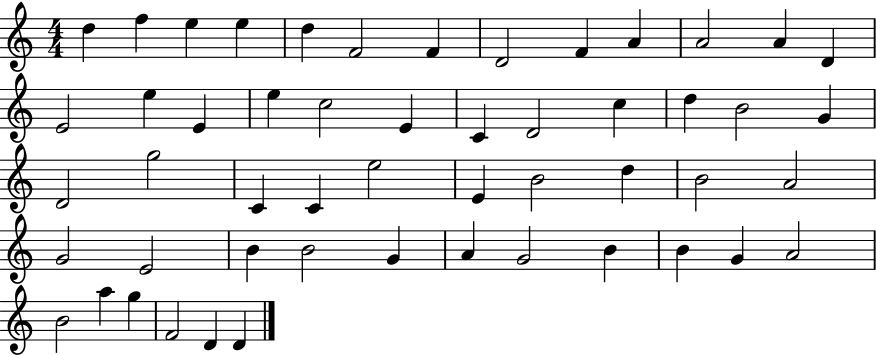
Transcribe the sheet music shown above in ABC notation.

X:1
T:
M:4/4
L:1/8
K:C
d2 f2 e2 e2 | d2 F4 F2 | D4 F2 A2 | A4 A2 D2 |
E4 e2 E2 | e2 c4 E2 | C2 D4 c2 | d2 B4 G2 |
D4 g4 | C2 C2 e4 | E2 B4 d2 | B4 A4 |
G4 E4 | B2 B4 G2 | A2 G4 B2 | B2 G2 A4 |
B4 a2 g2 | F4 D2 D2 |]